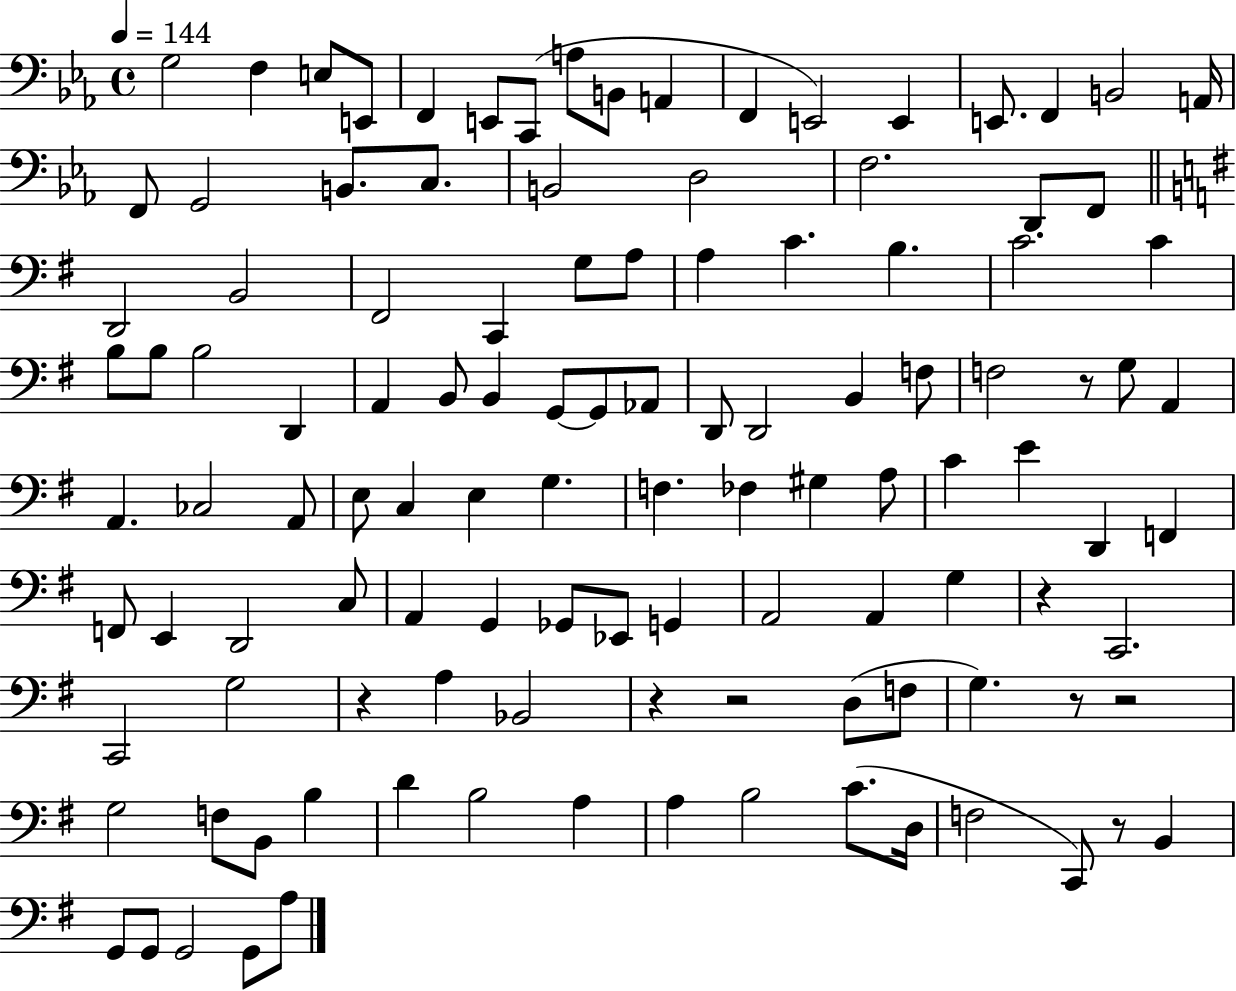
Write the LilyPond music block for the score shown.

{
  \clef bass
  \time 4/4
  \defaultTimeSignature
  \key ees \major
  \tempo 4 = 144
  g2 f4 e8 e,8 | f,4 e,8 c,8( a8 b,8 a,4 | f,4 e,2) e,4 | e,8. f,4 b,2 a,16 | \break f,8 g,2 b,8. c8. | b,2 d2 | f2. d,8 f,8 | \bar "||" \break \key g \major d,2 b,2 | fis,2 c,4 g8 a8 | a4 c'4. b4. | c'2. c'4 | \break b8 b8 b2 d,4 | a,4 b,8 b,4 g,8~ g,8 aes,8 | d,8 d,2 b,4 f8 | f2 r8 g8 a,4 | \break a,4. ces2 a,8 | e8 c4 e4 g4. | f4. fes4 gis4 a8 | c'4 e'4 d,4 f,4 | \break f,8 e,4 d,2 c8 | a,4 g,4 ges,8 ees,8 g,4 | a,2 a,4 g4 | r4 c,2. | \break c,2 g2 | r4 a4 bes,2 | r4 r2 d8( f8 | g4.) r8 r2 | \break g2 f8 b,8 b4 | d'4 b2 a4 | a4 b2 c'8.( d16 | f2 c,8) r8 b,4 | \break g,8 g,8 g,2 g,8 a8 | \bar "|."
}